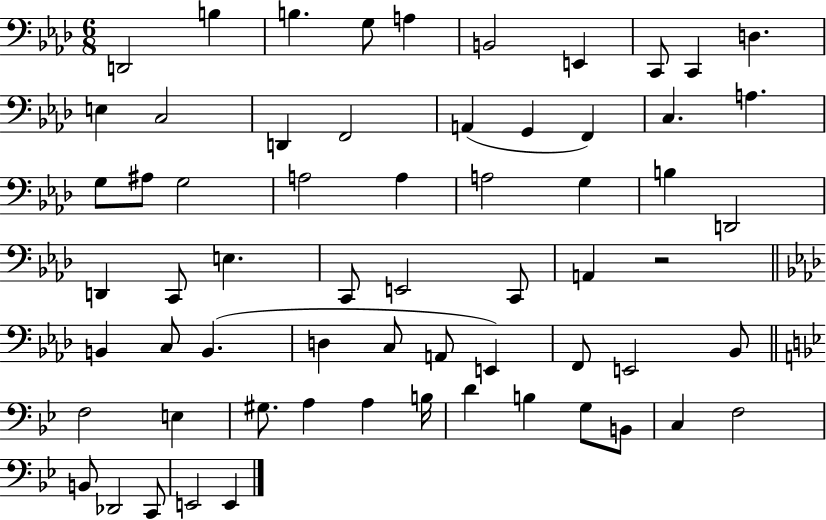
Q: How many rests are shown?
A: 1